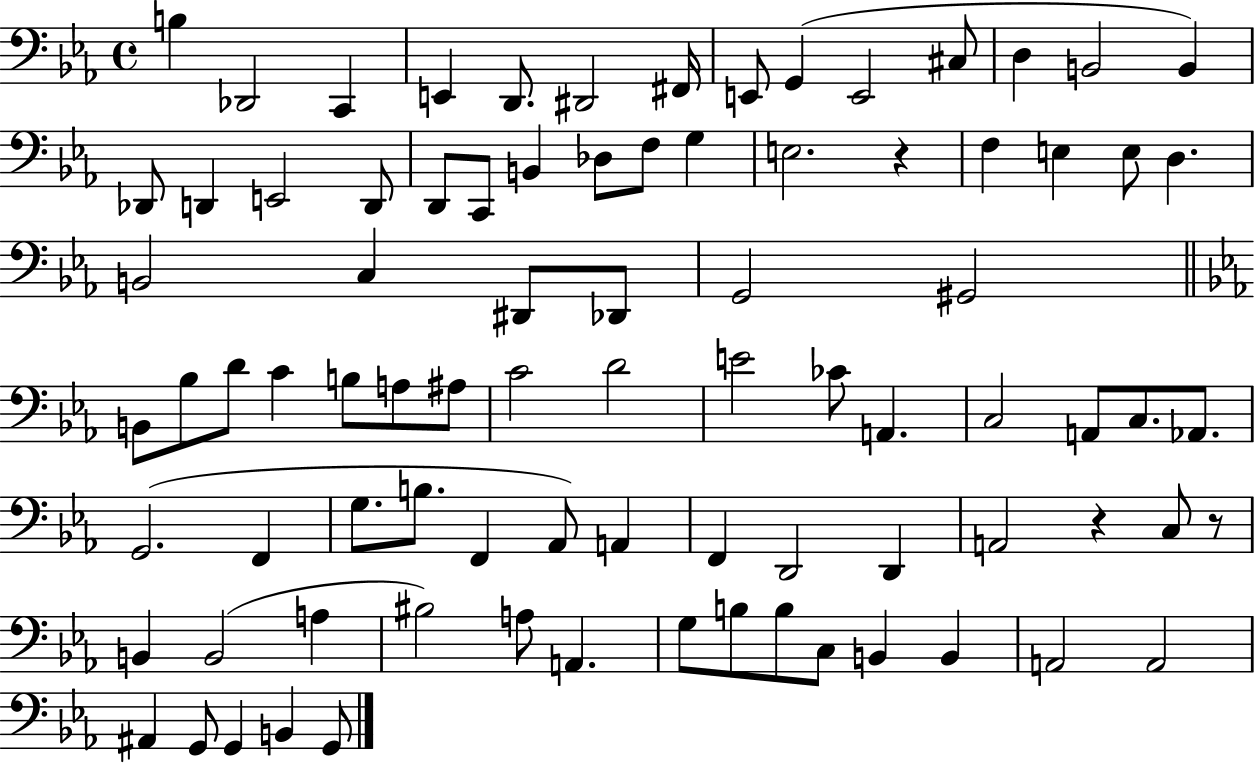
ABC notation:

X:1
T:
M:C
L:1/8
K:Eb clef=bass
=B,2 _D,,4 C,,2 | =E,,2 D,,3/2 ^D,,4 ^F,,/2 | =E,, (G,,2 =E,,4 ^C, | D,2 =B,,4 =B,,2) |
_D,, =D,,2 =E,,4 =D,, | D,, C,, =B,,2 _D, F, G,2 | =E,6 z2 | F,2 =E,2 =E, D,3 |
=B,,4 C,2 ^D,, _D,, | G,,4 ^G,,4 ||
K:Eb clef=bass
=B,, _B, D C2 =B, =A, ^A, | C4 D4 | =E4 _C =A,,3 | C,4 =A,, C,3/2 _A,,3/2 |
(G,,6 F,,2 | G,3/2 =B,3/2 F,,2 A,,) =A,,2 | F,,2 D,,4 D,,2 | =A,,4 z2 C, z |
=B,,2 (=B,,4 =A,2 | ^B,4) =A, =A,,3 | G, =B, =B, C, =B,,2 =B,,2 | =A,,4 =A,,4 |
^A,,2 G,, G,,2 =B,,2 G,, |]